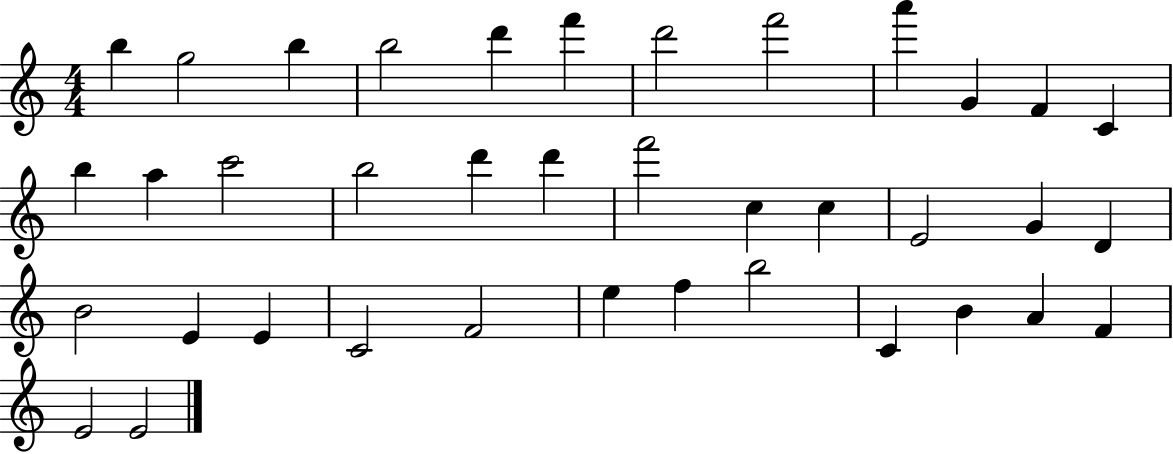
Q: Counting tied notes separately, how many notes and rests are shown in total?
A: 38